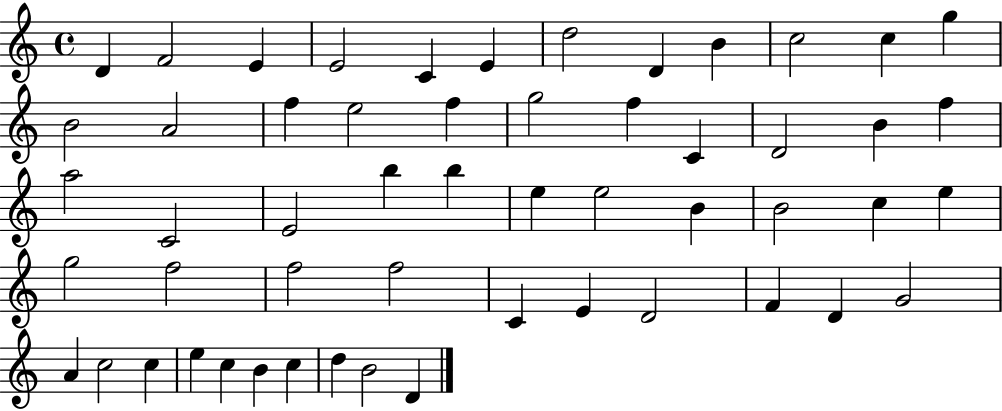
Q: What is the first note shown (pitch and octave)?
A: D4